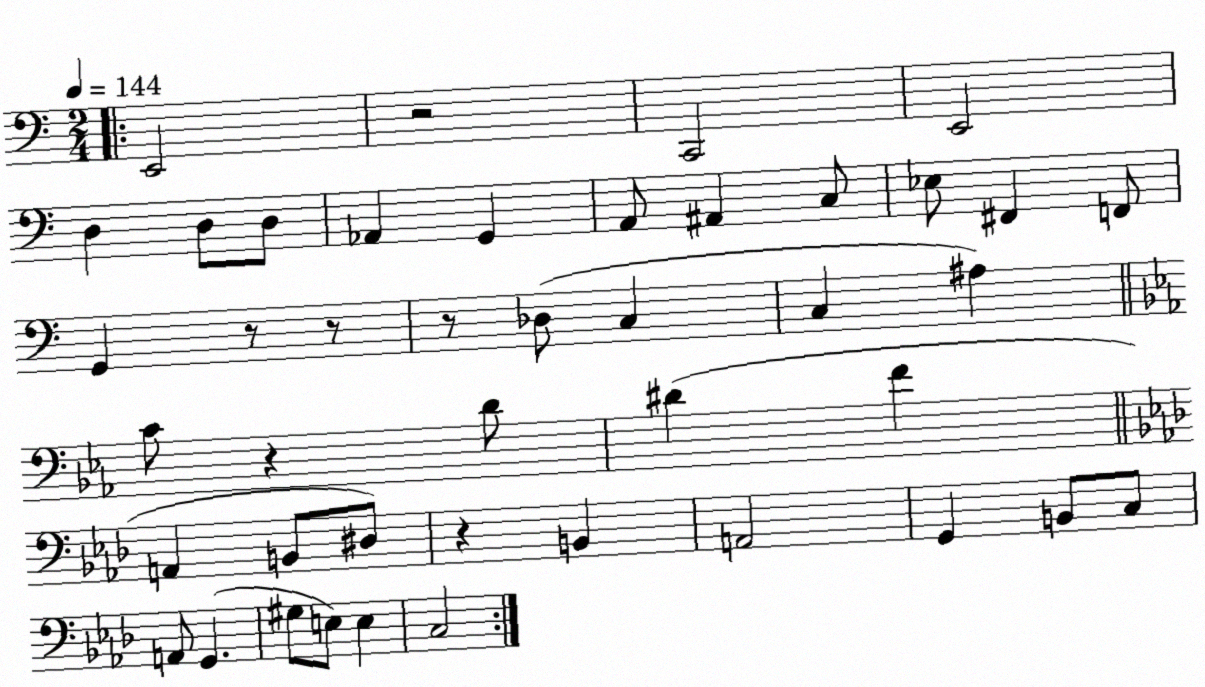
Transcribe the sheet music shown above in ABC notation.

X:1
T:
M:2/4
L:1/8
Q:1/4=144
K:C clef=bass
|: E,,4 | z4 | C,,4 | E,,4 |
D,2 D, D, | _A,,2 G,,2 | A,, ^A,,2 C, | _E, ^F,,2 =F,, |
G,,2 z z | z (_D, C,2 | C,2 ^A,2) ||
K:Eb clef=bass
C z2 D | (^D2 F2 ||
K:Ab clef=bass
=A,,2 =B,, ^D,) | z2 =B,,2 | =A,,4 | G,,2 =B,, C, |
=A,, (G,,3 | ^G, =E,) =E,2 | C,4 :|